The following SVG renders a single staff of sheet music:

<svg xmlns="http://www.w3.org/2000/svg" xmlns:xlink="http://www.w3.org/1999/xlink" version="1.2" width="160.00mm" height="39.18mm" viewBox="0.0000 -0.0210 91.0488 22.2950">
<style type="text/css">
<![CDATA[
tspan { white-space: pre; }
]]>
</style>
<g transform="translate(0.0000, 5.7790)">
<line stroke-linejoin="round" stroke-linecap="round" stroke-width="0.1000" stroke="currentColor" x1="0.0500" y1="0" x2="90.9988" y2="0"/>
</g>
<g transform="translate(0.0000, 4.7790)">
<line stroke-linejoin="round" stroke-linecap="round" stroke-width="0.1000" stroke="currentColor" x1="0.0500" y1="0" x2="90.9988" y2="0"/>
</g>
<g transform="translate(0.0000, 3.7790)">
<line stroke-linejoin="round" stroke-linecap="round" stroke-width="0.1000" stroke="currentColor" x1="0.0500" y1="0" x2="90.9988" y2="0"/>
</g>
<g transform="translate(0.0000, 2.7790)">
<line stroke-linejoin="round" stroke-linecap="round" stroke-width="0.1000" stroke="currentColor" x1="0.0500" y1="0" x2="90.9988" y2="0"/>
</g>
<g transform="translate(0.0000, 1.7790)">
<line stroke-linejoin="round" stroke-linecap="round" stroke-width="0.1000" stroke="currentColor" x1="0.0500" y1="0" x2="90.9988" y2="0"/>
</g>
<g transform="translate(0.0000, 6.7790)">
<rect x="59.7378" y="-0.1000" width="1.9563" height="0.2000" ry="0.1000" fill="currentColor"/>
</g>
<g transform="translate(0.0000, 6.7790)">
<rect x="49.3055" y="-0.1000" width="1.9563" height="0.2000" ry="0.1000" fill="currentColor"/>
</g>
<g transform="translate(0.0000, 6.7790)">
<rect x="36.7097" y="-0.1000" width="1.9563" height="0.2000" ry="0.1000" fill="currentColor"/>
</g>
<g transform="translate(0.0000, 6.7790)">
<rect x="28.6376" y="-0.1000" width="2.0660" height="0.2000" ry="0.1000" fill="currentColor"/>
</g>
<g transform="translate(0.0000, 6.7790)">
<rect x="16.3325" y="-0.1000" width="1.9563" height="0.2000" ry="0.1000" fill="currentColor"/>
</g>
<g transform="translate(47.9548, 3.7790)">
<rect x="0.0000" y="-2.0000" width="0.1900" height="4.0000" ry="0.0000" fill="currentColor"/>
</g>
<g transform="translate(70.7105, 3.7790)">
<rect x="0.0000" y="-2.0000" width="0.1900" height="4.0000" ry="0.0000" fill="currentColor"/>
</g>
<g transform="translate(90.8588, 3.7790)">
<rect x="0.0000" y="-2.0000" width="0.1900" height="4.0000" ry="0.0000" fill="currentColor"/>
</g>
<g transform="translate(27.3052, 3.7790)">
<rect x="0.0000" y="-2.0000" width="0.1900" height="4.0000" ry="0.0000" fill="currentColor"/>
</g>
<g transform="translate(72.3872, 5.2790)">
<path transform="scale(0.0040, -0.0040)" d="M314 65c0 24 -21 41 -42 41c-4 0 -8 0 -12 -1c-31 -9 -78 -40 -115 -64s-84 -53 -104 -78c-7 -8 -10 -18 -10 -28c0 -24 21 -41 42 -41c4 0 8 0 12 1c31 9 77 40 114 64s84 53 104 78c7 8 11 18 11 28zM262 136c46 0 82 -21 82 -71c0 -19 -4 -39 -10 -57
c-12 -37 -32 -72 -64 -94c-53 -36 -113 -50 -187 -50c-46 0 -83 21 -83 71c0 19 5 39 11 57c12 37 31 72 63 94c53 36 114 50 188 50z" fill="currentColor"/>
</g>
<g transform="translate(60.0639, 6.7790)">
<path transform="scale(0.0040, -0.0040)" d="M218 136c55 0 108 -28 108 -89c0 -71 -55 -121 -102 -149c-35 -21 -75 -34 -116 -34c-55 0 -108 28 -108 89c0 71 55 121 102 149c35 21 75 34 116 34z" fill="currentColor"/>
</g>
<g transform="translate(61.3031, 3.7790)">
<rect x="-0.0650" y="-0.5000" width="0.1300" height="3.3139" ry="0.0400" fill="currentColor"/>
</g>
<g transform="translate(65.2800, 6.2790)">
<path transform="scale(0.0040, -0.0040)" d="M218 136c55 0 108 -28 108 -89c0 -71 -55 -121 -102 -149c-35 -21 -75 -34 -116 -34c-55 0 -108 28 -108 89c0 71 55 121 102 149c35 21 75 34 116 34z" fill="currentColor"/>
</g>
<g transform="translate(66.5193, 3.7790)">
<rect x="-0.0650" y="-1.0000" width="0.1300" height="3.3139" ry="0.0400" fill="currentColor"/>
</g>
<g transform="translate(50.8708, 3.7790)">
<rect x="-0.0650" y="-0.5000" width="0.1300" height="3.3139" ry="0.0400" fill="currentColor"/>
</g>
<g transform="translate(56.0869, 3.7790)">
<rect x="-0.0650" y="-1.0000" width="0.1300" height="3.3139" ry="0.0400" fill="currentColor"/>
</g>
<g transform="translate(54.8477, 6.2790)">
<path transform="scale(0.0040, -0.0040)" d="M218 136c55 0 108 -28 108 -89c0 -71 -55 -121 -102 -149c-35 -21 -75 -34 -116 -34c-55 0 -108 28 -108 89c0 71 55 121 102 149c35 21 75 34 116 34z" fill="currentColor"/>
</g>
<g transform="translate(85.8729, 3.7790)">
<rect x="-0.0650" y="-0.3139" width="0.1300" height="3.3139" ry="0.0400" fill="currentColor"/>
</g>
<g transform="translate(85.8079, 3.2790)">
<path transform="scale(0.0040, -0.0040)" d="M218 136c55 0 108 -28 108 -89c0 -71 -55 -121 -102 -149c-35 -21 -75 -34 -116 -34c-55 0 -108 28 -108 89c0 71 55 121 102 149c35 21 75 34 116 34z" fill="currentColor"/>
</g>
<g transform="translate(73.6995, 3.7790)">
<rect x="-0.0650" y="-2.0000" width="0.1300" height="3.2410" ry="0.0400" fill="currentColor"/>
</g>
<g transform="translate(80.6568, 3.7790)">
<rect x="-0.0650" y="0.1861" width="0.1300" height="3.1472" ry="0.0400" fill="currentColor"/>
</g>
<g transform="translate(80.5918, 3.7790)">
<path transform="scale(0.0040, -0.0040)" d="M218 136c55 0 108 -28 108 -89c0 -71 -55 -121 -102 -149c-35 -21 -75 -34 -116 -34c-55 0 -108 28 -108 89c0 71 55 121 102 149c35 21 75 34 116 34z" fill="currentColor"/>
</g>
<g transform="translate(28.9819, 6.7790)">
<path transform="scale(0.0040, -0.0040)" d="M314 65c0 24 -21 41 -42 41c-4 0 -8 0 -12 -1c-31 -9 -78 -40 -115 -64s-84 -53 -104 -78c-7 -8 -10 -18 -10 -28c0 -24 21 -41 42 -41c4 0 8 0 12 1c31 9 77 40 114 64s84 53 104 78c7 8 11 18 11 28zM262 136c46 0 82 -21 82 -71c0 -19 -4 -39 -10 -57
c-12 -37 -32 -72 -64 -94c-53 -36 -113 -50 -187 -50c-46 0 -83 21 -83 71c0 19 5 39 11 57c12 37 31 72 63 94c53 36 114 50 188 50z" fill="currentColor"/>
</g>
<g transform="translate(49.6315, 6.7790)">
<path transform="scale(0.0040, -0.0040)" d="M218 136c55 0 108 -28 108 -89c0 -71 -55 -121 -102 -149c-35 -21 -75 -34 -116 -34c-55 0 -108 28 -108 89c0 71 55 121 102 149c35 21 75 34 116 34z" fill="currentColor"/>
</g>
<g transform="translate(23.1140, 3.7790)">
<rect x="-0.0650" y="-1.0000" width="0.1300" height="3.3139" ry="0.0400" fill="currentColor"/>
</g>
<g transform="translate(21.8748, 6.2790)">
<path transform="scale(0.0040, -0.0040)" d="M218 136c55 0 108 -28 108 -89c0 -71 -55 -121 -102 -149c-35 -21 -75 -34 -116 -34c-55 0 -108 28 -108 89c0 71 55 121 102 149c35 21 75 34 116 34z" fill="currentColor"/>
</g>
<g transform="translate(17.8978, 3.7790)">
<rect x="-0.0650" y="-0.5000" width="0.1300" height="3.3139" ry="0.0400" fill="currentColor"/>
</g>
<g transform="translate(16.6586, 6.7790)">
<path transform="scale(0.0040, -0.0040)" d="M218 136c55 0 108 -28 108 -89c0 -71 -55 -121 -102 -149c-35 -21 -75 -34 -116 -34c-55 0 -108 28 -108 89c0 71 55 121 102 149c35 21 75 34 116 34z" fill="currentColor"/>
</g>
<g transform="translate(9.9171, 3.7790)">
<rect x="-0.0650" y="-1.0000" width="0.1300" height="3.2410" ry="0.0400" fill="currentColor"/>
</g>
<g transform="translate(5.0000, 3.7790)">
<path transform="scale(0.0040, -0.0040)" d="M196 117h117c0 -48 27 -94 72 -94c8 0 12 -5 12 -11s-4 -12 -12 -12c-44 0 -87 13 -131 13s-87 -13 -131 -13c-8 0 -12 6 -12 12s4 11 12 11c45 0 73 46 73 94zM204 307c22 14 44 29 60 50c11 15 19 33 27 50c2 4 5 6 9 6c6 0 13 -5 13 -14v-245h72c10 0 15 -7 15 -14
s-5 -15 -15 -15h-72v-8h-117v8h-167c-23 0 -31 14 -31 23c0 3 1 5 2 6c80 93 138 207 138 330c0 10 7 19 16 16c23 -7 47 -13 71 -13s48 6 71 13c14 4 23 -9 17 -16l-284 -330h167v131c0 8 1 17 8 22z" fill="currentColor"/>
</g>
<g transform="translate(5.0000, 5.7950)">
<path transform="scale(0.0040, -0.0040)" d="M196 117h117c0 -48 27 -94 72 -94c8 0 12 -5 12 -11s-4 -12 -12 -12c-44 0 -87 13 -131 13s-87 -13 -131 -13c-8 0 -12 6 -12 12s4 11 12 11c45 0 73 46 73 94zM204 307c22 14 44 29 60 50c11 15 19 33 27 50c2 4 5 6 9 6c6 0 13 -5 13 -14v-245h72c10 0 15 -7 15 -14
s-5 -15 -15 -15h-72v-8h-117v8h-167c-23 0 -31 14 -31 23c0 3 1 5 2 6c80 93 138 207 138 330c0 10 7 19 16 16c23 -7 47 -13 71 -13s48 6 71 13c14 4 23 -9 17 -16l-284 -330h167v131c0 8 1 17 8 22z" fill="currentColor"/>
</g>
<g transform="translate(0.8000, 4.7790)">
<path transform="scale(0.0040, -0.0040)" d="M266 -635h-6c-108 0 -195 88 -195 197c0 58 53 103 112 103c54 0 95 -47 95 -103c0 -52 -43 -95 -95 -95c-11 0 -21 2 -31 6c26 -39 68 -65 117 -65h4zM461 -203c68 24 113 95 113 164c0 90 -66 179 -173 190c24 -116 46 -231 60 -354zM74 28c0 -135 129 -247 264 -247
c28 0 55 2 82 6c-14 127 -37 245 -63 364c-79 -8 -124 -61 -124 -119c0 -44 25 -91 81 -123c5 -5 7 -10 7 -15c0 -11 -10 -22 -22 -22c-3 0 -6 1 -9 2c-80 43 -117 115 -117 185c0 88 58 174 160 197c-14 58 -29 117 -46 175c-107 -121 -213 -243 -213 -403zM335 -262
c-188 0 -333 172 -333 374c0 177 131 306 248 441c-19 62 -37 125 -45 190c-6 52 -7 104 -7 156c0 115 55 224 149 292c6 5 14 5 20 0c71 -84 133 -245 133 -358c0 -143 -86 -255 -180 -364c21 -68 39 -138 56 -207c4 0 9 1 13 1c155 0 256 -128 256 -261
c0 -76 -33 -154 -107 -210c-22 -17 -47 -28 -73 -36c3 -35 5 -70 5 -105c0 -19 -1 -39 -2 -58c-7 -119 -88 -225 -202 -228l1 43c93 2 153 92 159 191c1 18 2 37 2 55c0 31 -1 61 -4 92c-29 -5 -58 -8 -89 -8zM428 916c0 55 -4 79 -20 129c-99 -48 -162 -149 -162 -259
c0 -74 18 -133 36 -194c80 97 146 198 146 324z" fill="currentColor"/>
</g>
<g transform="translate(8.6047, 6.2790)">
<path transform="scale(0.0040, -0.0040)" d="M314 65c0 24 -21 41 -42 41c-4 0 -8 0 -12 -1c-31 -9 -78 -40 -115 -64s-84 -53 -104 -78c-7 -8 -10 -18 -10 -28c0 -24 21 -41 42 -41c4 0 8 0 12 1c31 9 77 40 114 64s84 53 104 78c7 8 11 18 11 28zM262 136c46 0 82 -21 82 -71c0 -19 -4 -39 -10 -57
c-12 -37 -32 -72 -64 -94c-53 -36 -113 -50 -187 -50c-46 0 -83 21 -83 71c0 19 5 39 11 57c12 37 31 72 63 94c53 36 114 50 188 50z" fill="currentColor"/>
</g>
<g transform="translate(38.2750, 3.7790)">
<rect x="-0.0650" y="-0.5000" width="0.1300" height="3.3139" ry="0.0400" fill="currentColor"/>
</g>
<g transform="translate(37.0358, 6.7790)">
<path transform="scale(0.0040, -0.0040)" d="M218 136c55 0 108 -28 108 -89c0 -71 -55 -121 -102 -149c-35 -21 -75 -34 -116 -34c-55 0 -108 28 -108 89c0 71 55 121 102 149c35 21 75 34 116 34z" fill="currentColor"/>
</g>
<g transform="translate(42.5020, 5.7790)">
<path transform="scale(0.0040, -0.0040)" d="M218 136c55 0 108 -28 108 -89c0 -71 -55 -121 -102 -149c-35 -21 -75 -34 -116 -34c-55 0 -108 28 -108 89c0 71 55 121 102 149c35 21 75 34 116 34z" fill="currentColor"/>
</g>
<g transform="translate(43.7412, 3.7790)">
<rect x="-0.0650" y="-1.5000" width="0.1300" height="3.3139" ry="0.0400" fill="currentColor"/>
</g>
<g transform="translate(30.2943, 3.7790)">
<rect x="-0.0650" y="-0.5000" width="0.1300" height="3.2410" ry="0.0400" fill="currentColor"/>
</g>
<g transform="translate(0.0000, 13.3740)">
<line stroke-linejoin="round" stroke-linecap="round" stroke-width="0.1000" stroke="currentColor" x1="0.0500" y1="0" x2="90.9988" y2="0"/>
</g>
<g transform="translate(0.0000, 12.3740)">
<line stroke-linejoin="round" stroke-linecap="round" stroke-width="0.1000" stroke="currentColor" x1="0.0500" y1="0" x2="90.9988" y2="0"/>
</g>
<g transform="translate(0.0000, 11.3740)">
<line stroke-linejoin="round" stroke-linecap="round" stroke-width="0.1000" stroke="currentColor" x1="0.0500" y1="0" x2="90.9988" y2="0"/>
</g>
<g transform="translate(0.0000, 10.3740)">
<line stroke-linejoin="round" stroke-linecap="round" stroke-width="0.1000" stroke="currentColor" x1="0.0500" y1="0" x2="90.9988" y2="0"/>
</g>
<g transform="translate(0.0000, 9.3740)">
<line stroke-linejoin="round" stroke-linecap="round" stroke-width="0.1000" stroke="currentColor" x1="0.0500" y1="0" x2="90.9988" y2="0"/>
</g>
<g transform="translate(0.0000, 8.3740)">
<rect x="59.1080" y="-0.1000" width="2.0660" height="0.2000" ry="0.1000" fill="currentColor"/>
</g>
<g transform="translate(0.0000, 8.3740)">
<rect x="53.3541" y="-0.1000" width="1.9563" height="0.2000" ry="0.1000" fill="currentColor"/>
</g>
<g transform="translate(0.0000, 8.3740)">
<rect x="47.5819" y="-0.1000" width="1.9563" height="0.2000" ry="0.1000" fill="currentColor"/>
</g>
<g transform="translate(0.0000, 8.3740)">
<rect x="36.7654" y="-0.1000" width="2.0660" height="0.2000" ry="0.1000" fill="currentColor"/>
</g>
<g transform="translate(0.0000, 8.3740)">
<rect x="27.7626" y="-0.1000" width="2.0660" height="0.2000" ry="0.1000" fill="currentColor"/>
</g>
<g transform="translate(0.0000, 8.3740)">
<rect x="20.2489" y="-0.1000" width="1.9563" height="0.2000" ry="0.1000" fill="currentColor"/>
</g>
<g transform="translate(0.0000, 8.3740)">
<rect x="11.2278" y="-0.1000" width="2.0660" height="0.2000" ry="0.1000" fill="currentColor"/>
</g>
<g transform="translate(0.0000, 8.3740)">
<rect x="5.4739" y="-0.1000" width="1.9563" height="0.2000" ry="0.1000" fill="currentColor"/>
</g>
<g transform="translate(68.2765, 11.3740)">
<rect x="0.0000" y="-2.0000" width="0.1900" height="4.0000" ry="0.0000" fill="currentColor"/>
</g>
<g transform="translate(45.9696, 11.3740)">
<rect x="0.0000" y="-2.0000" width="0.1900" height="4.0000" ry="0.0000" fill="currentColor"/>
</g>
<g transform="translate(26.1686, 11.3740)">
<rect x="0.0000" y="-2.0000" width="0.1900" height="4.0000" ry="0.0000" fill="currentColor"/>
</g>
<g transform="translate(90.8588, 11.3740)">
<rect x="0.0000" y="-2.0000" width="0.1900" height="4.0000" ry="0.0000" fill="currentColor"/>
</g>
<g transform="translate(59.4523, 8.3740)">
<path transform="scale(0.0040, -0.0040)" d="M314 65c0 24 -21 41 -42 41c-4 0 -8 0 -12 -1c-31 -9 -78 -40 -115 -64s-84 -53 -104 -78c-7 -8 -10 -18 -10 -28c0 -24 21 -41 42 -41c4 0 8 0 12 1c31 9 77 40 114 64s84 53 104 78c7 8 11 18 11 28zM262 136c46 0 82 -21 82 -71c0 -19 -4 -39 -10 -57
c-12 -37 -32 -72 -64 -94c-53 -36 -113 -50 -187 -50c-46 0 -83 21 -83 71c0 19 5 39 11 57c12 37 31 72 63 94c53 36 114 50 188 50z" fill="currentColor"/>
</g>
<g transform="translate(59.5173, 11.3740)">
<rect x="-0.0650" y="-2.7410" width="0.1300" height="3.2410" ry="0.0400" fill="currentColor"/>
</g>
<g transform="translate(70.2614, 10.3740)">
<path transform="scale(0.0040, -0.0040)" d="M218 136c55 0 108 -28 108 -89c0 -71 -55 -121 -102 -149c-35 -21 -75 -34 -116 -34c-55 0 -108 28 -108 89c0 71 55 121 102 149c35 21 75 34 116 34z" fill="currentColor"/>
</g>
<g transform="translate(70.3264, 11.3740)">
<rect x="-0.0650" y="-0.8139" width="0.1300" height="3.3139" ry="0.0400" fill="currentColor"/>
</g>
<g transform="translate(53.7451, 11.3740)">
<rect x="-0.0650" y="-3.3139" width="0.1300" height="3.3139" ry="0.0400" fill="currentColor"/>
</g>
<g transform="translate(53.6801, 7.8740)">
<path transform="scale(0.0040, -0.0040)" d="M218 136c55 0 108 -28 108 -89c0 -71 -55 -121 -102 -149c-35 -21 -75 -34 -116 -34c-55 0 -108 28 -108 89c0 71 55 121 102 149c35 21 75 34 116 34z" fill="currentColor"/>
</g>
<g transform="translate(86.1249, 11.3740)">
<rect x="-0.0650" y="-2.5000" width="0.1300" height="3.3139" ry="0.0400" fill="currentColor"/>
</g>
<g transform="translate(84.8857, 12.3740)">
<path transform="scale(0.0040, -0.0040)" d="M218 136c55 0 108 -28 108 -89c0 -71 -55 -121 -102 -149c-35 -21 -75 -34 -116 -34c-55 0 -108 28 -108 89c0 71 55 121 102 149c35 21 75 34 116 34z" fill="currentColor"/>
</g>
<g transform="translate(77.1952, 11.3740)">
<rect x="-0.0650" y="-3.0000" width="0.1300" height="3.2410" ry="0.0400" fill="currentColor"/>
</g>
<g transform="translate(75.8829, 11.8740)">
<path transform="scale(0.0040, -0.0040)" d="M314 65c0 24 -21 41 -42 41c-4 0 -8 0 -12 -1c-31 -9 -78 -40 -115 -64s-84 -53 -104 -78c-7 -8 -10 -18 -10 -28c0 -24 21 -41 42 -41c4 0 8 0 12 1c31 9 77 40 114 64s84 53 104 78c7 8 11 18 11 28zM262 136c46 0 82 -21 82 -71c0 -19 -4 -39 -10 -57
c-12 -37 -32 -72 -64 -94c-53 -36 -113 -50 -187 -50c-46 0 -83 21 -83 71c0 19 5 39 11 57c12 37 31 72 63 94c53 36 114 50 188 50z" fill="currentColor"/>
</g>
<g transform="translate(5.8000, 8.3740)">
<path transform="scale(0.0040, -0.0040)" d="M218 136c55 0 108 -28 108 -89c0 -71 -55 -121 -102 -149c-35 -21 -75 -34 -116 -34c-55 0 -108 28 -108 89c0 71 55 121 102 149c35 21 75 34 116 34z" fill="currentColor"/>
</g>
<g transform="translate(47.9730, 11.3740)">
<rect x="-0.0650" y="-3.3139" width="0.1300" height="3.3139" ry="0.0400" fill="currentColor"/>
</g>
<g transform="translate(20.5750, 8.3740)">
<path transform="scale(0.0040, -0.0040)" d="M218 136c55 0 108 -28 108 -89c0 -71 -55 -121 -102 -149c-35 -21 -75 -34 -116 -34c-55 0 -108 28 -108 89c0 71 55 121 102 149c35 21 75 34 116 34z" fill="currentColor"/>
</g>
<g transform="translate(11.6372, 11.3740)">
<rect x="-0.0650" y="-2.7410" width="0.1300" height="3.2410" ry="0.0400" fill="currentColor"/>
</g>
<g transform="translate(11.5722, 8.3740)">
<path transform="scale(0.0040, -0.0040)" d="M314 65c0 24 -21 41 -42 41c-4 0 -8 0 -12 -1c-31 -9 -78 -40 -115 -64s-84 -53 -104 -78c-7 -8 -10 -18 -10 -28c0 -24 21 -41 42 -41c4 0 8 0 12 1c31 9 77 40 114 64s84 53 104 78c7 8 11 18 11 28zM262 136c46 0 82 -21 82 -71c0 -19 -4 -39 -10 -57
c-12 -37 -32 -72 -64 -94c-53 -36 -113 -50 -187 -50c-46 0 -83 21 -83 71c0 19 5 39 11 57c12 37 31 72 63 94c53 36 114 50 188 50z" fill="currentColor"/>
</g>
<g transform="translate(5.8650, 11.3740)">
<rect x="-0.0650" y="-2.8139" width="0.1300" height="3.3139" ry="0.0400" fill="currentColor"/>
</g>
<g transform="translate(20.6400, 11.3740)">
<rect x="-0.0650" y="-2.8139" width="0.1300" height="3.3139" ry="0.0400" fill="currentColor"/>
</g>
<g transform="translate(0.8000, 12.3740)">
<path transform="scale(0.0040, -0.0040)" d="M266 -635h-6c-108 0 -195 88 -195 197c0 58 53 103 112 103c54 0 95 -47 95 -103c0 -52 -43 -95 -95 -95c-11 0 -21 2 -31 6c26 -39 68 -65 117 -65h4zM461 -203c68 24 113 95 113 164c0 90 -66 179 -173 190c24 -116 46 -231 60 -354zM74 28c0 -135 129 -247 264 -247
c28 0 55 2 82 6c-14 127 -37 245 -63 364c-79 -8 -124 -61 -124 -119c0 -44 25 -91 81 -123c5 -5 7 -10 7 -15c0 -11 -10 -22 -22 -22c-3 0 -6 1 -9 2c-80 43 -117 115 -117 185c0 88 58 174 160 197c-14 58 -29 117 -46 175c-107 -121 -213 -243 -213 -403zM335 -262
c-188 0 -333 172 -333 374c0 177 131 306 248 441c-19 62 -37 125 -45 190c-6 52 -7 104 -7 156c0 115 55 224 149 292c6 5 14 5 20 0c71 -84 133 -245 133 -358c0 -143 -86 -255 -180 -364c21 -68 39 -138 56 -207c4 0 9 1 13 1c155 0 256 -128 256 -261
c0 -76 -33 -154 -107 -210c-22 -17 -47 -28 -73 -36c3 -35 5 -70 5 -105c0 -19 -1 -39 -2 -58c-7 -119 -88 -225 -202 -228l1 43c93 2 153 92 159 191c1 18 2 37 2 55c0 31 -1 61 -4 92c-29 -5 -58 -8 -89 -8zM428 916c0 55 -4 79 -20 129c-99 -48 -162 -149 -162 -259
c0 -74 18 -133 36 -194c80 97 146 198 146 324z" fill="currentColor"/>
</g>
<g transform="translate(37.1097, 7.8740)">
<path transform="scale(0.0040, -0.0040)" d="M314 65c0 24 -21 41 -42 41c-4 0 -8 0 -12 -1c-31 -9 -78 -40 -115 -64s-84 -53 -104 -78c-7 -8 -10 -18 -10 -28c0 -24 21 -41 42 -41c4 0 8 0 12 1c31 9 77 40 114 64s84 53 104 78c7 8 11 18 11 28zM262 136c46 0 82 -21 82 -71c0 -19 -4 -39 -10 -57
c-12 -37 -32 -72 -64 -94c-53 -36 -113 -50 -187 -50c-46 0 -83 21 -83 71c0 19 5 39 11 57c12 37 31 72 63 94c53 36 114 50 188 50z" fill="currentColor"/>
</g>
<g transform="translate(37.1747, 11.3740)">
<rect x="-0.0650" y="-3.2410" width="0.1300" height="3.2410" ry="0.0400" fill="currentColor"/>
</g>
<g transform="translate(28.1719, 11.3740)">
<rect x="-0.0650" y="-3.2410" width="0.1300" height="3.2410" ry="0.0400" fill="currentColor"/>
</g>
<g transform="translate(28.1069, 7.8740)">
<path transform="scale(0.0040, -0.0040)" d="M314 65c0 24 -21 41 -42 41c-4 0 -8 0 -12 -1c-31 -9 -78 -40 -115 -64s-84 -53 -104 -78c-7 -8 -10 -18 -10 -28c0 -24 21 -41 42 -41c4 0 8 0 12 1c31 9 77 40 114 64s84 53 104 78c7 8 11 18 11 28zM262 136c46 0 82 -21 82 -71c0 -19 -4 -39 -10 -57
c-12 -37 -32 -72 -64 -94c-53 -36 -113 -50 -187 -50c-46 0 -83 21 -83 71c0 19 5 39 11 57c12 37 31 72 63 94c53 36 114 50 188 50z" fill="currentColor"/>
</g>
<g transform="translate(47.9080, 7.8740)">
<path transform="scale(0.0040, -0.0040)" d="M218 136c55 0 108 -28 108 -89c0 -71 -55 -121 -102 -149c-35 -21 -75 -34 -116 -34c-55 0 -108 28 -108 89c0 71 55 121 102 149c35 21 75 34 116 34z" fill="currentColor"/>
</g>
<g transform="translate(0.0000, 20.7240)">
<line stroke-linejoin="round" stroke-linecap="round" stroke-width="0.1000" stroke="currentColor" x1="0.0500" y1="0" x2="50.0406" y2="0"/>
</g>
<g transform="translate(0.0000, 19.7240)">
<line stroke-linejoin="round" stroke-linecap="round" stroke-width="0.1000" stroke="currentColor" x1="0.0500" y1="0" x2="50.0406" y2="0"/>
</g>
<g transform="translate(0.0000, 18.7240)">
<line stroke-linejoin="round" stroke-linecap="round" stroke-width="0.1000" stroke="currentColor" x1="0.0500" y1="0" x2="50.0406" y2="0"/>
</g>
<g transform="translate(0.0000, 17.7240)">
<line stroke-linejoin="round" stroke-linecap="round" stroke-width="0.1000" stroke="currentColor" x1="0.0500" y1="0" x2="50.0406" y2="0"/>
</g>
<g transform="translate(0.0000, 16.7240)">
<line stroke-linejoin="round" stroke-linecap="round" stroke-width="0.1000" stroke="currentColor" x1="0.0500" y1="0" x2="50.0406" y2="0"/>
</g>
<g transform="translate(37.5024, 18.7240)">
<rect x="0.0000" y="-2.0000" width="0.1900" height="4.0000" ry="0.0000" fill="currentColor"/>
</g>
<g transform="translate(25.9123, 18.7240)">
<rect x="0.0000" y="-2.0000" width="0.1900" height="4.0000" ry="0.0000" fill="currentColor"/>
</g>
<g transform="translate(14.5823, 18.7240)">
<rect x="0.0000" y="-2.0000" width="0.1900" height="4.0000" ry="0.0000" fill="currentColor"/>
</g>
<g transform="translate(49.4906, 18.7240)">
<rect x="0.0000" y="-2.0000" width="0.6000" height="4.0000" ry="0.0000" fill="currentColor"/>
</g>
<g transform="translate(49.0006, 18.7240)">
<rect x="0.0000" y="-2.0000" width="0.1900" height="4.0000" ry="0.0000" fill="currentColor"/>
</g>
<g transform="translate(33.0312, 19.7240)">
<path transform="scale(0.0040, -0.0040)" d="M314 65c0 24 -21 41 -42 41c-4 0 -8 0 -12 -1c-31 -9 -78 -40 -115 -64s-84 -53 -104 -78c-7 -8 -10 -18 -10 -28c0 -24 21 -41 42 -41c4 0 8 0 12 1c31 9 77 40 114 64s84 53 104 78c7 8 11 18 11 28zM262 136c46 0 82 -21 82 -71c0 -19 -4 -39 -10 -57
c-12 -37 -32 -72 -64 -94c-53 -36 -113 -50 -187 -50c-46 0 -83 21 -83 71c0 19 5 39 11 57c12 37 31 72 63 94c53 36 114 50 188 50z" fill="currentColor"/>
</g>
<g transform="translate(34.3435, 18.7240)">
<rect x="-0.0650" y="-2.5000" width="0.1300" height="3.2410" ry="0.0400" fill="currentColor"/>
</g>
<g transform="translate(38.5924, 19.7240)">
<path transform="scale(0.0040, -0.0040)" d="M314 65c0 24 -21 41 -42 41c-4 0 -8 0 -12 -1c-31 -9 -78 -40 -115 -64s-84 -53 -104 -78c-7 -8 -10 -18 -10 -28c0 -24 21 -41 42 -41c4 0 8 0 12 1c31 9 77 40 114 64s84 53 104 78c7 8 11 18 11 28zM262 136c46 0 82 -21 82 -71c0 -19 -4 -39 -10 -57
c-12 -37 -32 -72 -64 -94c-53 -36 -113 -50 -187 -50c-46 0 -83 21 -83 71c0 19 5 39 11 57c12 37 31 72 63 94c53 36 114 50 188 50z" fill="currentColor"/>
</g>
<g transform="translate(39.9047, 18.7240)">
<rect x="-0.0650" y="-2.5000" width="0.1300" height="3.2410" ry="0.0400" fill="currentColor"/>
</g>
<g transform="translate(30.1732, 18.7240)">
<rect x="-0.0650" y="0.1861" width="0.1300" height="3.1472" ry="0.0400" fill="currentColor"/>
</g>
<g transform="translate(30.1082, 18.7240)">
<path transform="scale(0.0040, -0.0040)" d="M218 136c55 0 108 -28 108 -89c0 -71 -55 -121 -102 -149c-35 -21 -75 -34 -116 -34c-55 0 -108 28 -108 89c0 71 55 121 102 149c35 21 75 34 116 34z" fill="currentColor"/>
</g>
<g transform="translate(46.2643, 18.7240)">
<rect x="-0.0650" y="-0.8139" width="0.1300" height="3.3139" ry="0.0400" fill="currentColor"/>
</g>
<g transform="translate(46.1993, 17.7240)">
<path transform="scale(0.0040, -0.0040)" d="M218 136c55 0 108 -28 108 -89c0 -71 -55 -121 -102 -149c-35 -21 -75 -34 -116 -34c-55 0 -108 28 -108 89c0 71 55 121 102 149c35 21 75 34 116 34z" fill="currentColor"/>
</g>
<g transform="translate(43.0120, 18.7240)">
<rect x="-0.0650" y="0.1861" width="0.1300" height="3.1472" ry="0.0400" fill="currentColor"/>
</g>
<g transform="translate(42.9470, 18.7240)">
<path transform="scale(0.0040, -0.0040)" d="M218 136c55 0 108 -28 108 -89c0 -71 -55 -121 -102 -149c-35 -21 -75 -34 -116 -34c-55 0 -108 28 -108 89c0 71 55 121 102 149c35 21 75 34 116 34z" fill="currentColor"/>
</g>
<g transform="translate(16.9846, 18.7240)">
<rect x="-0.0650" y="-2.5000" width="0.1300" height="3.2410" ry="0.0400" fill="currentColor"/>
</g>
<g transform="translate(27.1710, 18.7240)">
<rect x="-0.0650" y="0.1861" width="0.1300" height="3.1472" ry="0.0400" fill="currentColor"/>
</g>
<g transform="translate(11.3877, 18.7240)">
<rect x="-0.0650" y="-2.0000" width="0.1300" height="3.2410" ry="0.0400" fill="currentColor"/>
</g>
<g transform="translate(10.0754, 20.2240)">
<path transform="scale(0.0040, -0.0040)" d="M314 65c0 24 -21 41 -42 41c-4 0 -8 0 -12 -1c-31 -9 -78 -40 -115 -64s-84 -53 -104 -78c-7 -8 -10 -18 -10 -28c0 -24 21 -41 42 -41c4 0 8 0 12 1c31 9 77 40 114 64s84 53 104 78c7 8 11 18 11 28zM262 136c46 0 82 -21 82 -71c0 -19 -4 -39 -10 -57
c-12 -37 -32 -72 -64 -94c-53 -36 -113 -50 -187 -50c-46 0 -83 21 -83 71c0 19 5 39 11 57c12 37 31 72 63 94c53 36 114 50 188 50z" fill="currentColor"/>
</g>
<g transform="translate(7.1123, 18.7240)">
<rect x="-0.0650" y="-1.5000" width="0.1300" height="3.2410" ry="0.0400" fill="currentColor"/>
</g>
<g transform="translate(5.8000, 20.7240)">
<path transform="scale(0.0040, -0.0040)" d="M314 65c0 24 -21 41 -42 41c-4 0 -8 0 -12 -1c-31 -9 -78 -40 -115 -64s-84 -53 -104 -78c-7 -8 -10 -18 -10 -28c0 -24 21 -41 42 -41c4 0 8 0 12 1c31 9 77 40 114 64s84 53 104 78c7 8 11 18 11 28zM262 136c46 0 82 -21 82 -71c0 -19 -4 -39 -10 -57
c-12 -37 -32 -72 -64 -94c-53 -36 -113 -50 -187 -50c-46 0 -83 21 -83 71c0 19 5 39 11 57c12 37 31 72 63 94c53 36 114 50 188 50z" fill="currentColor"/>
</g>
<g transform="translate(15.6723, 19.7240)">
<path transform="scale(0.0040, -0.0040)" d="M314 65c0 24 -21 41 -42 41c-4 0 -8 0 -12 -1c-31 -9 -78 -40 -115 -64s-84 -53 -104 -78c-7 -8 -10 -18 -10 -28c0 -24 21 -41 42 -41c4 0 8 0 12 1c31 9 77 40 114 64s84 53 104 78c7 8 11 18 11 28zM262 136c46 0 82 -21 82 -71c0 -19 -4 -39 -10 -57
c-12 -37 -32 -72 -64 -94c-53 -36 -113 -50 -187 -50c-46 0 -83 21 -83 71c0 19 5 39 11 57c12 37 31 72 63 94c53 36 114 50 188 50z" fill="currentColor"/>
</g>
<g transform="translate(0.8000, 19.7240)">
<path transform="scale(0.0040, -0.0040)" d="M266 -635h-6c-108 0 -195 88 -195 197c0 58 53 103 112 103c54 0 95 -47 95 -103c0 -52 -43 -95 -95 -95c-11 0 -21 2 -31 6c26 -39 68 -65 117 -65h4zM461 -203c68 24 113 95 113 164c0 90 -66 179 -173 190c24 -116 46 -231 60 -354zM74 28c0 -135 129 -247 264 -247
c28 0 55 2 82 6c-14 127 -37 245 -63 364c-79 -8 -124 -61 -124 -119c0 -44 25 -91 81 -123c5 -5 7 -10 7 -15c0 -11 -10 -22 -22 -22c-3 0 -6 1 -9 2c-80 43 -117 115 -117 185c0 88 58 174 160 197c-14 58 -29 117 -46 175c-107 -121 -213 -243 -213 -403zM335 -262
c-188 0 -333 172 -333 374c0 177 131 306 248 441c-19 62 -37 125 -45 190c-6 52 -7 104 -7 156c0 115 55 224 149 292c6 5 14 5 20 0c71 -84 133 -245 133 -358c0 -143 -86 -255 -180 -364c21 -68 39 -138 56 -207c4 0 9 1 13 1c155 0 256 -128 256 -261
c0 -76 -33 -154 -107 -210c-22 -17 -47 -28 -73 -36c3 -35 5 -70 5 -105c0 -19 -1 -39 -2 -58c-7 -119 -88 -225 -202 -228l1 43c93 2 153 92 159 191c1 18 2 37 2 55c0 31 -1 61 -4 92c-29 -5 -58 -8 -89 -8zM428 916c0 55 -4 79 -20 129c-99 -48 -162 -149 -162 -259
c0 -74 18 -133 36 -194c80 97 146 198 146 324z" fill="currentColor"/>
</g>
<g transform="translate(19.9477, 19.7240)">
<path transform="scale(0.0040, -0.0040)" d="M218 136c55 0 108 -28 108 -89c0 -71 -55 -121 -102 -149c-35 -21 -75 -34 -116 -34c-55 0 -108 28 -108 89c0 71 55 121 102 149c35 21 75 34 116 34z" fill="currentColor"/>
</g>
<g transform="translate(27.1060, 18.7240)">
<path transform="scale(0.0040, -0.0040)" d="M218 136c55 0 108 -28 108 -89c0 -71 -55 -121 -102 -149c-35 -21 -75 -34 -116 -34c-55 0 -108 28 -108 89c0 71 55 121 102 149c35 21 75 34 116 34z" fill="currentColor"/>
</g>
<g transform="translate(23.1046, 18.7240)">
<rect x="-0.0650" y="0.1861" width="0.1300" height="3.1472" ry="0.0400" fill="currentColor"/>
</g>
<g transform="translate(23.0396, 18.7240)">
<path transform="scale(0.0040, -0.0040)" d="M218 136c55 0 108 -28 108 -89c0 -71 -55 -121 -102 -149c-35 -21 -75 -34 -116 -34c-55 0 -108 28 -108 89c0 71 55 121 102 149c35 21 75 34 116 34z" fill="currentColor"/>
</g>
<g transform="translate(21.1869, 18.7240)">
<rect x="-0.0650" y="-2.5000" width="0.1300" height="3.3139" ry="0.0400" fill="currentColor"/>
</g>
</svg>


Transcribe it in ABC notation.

X:1
T:
M:4/4
L:1/8
K:C
D4 C2 D2 | C4 C2 E2 | C2 D2 C2 D2 | F4 B2 c2 |
a2 a4 a2 | b4 b4 | b2 b2 a4 | d2 A4 G2 |
E4 F4 | G4 G2 B2 | B2 B2 G4 | G4 B2 d2 |]